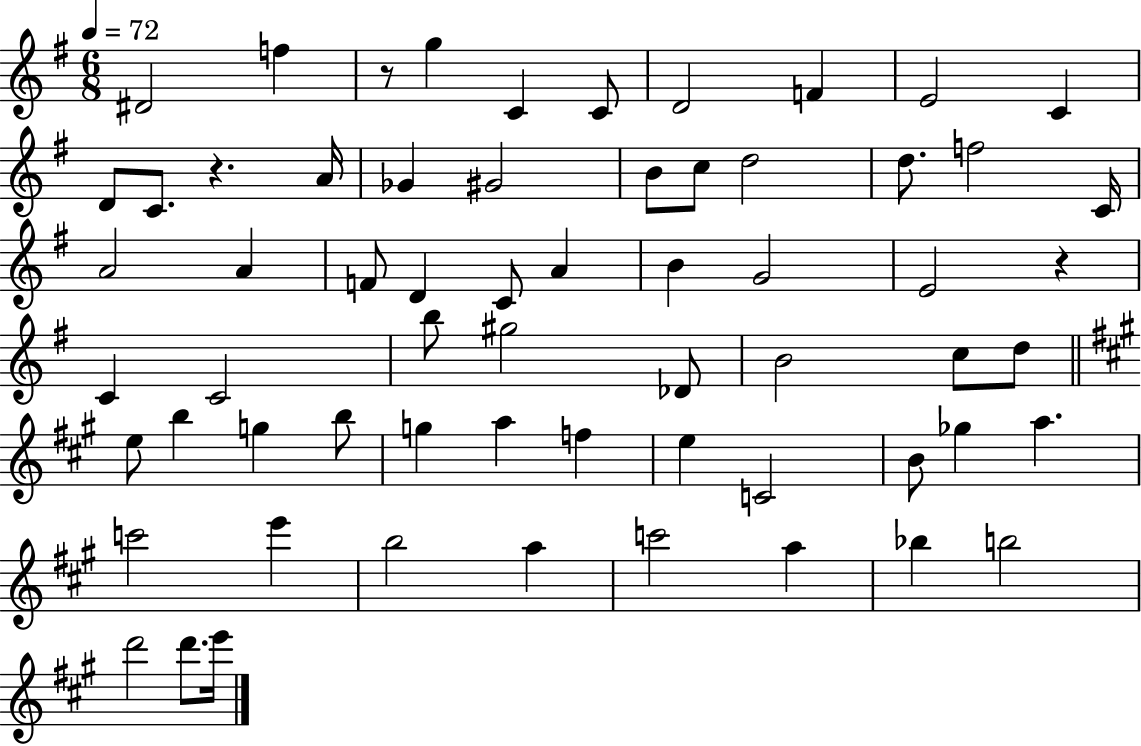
X:1
T:
M:6/8
L:1/8
Q:1/4=72
K:G
^D4 =f2 | z g2 C2 C | D4 =F2 | E4 C2 |
D C3/2 z3 A/2 | _G2 ^G4 | B c d4 | d3/2 =f4 C/2 |
A4 A2 | =F D2 C A2 | B2 G4 | E4 z2 |
C2 C4 | b ^g4 _D | B4 c d ||
K:A
e b2 =g2 b | =g2 a2 =f2 | e2 =C4 | B _g2 a3 |
=c'4 e'2 | b4 a2 | =c'4 a2 | _b2 =b4 |
d'4 d'3/2 e'/2 |]